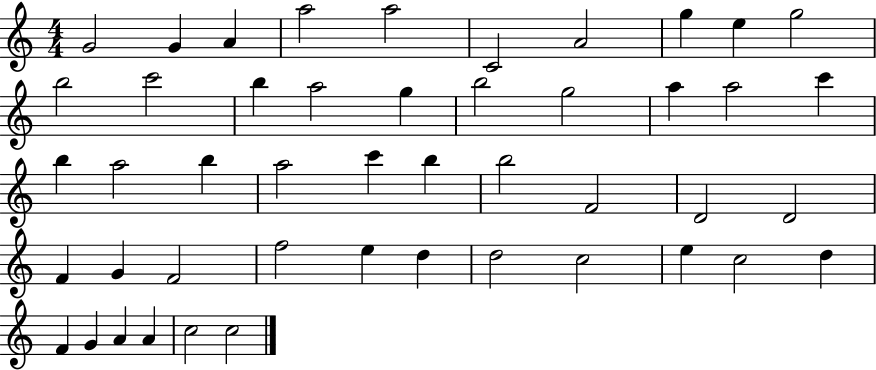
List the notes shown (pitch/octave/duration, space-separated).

G4/h G4/q A4/q A5/h A5/h C4/h A4/h G5/q E5/q G5/h B5/h C6/h B5/q A5/h G5/q B5/h G5/h A5/q A5/h C6/q B5/q A5/h B5/q A5/h C6/q B5/q B5/h F4/h D4/h D4/h F4/q G4/q F4/h F5/h E5/q D5/q D5/h C5/h E5/q C5/h D5/q F4/q G4/q A4/q A4/q C5/h C5/h